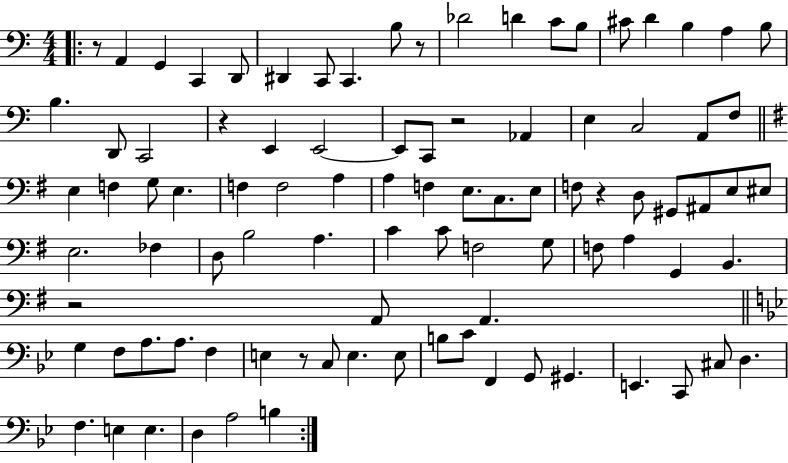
R/e A2/q G2/q C2/q D2/e D#2/q C2/e C2/q. B3/e R/e Db4/h D4/q C4/e B3/e C#4/e D4/q B3/q A3/q B3/e B3/q. D2/e C2/h R/q E2/q E2/h E2/e C2/e R/h Ab2/q E3/q C3/h A2/e F3/e E3/q F3/q G3/e E3/q. F3/q F3/h A3/q A3/q F3/q E3/e. C3/e. E3/e F3/e R/q D3/e G#2/e A#2/e E3/e E#3/e E3/h. Fb3/q D3/e B3/h A3/q. C4/q C4/e F3/h G3/e F3/e A3/q G2/q B2/q. R/h A2/e A2/q. G3/q F3/e A3/e. A3/e. F3/q E3/q R/e C3/e E3/q. E3/e B3/e C4/e F2/q G2/e G#2/q. E2/q. C2/e C#3/e D3/q. F3/q. E3/q E3/q. D3/q A3/h B3/q